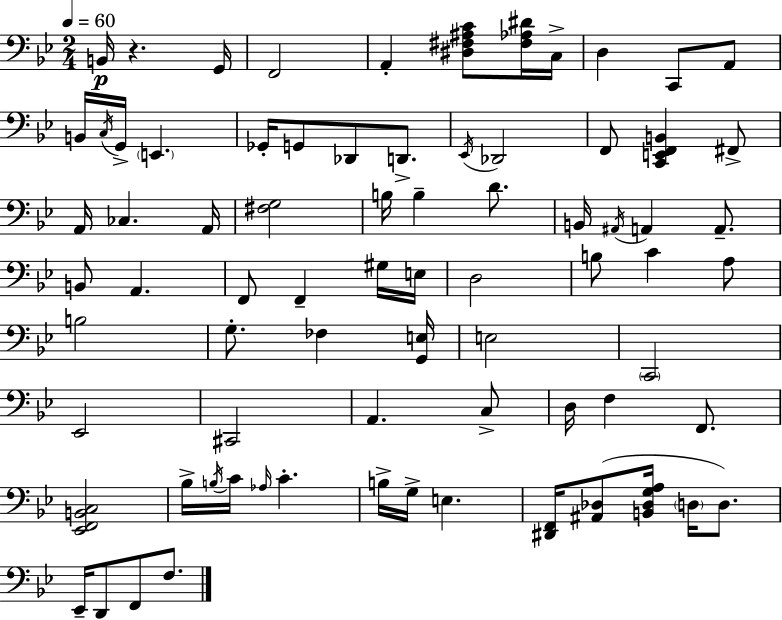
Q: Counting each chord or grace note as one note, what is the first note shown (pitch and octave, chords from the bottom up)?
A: B2